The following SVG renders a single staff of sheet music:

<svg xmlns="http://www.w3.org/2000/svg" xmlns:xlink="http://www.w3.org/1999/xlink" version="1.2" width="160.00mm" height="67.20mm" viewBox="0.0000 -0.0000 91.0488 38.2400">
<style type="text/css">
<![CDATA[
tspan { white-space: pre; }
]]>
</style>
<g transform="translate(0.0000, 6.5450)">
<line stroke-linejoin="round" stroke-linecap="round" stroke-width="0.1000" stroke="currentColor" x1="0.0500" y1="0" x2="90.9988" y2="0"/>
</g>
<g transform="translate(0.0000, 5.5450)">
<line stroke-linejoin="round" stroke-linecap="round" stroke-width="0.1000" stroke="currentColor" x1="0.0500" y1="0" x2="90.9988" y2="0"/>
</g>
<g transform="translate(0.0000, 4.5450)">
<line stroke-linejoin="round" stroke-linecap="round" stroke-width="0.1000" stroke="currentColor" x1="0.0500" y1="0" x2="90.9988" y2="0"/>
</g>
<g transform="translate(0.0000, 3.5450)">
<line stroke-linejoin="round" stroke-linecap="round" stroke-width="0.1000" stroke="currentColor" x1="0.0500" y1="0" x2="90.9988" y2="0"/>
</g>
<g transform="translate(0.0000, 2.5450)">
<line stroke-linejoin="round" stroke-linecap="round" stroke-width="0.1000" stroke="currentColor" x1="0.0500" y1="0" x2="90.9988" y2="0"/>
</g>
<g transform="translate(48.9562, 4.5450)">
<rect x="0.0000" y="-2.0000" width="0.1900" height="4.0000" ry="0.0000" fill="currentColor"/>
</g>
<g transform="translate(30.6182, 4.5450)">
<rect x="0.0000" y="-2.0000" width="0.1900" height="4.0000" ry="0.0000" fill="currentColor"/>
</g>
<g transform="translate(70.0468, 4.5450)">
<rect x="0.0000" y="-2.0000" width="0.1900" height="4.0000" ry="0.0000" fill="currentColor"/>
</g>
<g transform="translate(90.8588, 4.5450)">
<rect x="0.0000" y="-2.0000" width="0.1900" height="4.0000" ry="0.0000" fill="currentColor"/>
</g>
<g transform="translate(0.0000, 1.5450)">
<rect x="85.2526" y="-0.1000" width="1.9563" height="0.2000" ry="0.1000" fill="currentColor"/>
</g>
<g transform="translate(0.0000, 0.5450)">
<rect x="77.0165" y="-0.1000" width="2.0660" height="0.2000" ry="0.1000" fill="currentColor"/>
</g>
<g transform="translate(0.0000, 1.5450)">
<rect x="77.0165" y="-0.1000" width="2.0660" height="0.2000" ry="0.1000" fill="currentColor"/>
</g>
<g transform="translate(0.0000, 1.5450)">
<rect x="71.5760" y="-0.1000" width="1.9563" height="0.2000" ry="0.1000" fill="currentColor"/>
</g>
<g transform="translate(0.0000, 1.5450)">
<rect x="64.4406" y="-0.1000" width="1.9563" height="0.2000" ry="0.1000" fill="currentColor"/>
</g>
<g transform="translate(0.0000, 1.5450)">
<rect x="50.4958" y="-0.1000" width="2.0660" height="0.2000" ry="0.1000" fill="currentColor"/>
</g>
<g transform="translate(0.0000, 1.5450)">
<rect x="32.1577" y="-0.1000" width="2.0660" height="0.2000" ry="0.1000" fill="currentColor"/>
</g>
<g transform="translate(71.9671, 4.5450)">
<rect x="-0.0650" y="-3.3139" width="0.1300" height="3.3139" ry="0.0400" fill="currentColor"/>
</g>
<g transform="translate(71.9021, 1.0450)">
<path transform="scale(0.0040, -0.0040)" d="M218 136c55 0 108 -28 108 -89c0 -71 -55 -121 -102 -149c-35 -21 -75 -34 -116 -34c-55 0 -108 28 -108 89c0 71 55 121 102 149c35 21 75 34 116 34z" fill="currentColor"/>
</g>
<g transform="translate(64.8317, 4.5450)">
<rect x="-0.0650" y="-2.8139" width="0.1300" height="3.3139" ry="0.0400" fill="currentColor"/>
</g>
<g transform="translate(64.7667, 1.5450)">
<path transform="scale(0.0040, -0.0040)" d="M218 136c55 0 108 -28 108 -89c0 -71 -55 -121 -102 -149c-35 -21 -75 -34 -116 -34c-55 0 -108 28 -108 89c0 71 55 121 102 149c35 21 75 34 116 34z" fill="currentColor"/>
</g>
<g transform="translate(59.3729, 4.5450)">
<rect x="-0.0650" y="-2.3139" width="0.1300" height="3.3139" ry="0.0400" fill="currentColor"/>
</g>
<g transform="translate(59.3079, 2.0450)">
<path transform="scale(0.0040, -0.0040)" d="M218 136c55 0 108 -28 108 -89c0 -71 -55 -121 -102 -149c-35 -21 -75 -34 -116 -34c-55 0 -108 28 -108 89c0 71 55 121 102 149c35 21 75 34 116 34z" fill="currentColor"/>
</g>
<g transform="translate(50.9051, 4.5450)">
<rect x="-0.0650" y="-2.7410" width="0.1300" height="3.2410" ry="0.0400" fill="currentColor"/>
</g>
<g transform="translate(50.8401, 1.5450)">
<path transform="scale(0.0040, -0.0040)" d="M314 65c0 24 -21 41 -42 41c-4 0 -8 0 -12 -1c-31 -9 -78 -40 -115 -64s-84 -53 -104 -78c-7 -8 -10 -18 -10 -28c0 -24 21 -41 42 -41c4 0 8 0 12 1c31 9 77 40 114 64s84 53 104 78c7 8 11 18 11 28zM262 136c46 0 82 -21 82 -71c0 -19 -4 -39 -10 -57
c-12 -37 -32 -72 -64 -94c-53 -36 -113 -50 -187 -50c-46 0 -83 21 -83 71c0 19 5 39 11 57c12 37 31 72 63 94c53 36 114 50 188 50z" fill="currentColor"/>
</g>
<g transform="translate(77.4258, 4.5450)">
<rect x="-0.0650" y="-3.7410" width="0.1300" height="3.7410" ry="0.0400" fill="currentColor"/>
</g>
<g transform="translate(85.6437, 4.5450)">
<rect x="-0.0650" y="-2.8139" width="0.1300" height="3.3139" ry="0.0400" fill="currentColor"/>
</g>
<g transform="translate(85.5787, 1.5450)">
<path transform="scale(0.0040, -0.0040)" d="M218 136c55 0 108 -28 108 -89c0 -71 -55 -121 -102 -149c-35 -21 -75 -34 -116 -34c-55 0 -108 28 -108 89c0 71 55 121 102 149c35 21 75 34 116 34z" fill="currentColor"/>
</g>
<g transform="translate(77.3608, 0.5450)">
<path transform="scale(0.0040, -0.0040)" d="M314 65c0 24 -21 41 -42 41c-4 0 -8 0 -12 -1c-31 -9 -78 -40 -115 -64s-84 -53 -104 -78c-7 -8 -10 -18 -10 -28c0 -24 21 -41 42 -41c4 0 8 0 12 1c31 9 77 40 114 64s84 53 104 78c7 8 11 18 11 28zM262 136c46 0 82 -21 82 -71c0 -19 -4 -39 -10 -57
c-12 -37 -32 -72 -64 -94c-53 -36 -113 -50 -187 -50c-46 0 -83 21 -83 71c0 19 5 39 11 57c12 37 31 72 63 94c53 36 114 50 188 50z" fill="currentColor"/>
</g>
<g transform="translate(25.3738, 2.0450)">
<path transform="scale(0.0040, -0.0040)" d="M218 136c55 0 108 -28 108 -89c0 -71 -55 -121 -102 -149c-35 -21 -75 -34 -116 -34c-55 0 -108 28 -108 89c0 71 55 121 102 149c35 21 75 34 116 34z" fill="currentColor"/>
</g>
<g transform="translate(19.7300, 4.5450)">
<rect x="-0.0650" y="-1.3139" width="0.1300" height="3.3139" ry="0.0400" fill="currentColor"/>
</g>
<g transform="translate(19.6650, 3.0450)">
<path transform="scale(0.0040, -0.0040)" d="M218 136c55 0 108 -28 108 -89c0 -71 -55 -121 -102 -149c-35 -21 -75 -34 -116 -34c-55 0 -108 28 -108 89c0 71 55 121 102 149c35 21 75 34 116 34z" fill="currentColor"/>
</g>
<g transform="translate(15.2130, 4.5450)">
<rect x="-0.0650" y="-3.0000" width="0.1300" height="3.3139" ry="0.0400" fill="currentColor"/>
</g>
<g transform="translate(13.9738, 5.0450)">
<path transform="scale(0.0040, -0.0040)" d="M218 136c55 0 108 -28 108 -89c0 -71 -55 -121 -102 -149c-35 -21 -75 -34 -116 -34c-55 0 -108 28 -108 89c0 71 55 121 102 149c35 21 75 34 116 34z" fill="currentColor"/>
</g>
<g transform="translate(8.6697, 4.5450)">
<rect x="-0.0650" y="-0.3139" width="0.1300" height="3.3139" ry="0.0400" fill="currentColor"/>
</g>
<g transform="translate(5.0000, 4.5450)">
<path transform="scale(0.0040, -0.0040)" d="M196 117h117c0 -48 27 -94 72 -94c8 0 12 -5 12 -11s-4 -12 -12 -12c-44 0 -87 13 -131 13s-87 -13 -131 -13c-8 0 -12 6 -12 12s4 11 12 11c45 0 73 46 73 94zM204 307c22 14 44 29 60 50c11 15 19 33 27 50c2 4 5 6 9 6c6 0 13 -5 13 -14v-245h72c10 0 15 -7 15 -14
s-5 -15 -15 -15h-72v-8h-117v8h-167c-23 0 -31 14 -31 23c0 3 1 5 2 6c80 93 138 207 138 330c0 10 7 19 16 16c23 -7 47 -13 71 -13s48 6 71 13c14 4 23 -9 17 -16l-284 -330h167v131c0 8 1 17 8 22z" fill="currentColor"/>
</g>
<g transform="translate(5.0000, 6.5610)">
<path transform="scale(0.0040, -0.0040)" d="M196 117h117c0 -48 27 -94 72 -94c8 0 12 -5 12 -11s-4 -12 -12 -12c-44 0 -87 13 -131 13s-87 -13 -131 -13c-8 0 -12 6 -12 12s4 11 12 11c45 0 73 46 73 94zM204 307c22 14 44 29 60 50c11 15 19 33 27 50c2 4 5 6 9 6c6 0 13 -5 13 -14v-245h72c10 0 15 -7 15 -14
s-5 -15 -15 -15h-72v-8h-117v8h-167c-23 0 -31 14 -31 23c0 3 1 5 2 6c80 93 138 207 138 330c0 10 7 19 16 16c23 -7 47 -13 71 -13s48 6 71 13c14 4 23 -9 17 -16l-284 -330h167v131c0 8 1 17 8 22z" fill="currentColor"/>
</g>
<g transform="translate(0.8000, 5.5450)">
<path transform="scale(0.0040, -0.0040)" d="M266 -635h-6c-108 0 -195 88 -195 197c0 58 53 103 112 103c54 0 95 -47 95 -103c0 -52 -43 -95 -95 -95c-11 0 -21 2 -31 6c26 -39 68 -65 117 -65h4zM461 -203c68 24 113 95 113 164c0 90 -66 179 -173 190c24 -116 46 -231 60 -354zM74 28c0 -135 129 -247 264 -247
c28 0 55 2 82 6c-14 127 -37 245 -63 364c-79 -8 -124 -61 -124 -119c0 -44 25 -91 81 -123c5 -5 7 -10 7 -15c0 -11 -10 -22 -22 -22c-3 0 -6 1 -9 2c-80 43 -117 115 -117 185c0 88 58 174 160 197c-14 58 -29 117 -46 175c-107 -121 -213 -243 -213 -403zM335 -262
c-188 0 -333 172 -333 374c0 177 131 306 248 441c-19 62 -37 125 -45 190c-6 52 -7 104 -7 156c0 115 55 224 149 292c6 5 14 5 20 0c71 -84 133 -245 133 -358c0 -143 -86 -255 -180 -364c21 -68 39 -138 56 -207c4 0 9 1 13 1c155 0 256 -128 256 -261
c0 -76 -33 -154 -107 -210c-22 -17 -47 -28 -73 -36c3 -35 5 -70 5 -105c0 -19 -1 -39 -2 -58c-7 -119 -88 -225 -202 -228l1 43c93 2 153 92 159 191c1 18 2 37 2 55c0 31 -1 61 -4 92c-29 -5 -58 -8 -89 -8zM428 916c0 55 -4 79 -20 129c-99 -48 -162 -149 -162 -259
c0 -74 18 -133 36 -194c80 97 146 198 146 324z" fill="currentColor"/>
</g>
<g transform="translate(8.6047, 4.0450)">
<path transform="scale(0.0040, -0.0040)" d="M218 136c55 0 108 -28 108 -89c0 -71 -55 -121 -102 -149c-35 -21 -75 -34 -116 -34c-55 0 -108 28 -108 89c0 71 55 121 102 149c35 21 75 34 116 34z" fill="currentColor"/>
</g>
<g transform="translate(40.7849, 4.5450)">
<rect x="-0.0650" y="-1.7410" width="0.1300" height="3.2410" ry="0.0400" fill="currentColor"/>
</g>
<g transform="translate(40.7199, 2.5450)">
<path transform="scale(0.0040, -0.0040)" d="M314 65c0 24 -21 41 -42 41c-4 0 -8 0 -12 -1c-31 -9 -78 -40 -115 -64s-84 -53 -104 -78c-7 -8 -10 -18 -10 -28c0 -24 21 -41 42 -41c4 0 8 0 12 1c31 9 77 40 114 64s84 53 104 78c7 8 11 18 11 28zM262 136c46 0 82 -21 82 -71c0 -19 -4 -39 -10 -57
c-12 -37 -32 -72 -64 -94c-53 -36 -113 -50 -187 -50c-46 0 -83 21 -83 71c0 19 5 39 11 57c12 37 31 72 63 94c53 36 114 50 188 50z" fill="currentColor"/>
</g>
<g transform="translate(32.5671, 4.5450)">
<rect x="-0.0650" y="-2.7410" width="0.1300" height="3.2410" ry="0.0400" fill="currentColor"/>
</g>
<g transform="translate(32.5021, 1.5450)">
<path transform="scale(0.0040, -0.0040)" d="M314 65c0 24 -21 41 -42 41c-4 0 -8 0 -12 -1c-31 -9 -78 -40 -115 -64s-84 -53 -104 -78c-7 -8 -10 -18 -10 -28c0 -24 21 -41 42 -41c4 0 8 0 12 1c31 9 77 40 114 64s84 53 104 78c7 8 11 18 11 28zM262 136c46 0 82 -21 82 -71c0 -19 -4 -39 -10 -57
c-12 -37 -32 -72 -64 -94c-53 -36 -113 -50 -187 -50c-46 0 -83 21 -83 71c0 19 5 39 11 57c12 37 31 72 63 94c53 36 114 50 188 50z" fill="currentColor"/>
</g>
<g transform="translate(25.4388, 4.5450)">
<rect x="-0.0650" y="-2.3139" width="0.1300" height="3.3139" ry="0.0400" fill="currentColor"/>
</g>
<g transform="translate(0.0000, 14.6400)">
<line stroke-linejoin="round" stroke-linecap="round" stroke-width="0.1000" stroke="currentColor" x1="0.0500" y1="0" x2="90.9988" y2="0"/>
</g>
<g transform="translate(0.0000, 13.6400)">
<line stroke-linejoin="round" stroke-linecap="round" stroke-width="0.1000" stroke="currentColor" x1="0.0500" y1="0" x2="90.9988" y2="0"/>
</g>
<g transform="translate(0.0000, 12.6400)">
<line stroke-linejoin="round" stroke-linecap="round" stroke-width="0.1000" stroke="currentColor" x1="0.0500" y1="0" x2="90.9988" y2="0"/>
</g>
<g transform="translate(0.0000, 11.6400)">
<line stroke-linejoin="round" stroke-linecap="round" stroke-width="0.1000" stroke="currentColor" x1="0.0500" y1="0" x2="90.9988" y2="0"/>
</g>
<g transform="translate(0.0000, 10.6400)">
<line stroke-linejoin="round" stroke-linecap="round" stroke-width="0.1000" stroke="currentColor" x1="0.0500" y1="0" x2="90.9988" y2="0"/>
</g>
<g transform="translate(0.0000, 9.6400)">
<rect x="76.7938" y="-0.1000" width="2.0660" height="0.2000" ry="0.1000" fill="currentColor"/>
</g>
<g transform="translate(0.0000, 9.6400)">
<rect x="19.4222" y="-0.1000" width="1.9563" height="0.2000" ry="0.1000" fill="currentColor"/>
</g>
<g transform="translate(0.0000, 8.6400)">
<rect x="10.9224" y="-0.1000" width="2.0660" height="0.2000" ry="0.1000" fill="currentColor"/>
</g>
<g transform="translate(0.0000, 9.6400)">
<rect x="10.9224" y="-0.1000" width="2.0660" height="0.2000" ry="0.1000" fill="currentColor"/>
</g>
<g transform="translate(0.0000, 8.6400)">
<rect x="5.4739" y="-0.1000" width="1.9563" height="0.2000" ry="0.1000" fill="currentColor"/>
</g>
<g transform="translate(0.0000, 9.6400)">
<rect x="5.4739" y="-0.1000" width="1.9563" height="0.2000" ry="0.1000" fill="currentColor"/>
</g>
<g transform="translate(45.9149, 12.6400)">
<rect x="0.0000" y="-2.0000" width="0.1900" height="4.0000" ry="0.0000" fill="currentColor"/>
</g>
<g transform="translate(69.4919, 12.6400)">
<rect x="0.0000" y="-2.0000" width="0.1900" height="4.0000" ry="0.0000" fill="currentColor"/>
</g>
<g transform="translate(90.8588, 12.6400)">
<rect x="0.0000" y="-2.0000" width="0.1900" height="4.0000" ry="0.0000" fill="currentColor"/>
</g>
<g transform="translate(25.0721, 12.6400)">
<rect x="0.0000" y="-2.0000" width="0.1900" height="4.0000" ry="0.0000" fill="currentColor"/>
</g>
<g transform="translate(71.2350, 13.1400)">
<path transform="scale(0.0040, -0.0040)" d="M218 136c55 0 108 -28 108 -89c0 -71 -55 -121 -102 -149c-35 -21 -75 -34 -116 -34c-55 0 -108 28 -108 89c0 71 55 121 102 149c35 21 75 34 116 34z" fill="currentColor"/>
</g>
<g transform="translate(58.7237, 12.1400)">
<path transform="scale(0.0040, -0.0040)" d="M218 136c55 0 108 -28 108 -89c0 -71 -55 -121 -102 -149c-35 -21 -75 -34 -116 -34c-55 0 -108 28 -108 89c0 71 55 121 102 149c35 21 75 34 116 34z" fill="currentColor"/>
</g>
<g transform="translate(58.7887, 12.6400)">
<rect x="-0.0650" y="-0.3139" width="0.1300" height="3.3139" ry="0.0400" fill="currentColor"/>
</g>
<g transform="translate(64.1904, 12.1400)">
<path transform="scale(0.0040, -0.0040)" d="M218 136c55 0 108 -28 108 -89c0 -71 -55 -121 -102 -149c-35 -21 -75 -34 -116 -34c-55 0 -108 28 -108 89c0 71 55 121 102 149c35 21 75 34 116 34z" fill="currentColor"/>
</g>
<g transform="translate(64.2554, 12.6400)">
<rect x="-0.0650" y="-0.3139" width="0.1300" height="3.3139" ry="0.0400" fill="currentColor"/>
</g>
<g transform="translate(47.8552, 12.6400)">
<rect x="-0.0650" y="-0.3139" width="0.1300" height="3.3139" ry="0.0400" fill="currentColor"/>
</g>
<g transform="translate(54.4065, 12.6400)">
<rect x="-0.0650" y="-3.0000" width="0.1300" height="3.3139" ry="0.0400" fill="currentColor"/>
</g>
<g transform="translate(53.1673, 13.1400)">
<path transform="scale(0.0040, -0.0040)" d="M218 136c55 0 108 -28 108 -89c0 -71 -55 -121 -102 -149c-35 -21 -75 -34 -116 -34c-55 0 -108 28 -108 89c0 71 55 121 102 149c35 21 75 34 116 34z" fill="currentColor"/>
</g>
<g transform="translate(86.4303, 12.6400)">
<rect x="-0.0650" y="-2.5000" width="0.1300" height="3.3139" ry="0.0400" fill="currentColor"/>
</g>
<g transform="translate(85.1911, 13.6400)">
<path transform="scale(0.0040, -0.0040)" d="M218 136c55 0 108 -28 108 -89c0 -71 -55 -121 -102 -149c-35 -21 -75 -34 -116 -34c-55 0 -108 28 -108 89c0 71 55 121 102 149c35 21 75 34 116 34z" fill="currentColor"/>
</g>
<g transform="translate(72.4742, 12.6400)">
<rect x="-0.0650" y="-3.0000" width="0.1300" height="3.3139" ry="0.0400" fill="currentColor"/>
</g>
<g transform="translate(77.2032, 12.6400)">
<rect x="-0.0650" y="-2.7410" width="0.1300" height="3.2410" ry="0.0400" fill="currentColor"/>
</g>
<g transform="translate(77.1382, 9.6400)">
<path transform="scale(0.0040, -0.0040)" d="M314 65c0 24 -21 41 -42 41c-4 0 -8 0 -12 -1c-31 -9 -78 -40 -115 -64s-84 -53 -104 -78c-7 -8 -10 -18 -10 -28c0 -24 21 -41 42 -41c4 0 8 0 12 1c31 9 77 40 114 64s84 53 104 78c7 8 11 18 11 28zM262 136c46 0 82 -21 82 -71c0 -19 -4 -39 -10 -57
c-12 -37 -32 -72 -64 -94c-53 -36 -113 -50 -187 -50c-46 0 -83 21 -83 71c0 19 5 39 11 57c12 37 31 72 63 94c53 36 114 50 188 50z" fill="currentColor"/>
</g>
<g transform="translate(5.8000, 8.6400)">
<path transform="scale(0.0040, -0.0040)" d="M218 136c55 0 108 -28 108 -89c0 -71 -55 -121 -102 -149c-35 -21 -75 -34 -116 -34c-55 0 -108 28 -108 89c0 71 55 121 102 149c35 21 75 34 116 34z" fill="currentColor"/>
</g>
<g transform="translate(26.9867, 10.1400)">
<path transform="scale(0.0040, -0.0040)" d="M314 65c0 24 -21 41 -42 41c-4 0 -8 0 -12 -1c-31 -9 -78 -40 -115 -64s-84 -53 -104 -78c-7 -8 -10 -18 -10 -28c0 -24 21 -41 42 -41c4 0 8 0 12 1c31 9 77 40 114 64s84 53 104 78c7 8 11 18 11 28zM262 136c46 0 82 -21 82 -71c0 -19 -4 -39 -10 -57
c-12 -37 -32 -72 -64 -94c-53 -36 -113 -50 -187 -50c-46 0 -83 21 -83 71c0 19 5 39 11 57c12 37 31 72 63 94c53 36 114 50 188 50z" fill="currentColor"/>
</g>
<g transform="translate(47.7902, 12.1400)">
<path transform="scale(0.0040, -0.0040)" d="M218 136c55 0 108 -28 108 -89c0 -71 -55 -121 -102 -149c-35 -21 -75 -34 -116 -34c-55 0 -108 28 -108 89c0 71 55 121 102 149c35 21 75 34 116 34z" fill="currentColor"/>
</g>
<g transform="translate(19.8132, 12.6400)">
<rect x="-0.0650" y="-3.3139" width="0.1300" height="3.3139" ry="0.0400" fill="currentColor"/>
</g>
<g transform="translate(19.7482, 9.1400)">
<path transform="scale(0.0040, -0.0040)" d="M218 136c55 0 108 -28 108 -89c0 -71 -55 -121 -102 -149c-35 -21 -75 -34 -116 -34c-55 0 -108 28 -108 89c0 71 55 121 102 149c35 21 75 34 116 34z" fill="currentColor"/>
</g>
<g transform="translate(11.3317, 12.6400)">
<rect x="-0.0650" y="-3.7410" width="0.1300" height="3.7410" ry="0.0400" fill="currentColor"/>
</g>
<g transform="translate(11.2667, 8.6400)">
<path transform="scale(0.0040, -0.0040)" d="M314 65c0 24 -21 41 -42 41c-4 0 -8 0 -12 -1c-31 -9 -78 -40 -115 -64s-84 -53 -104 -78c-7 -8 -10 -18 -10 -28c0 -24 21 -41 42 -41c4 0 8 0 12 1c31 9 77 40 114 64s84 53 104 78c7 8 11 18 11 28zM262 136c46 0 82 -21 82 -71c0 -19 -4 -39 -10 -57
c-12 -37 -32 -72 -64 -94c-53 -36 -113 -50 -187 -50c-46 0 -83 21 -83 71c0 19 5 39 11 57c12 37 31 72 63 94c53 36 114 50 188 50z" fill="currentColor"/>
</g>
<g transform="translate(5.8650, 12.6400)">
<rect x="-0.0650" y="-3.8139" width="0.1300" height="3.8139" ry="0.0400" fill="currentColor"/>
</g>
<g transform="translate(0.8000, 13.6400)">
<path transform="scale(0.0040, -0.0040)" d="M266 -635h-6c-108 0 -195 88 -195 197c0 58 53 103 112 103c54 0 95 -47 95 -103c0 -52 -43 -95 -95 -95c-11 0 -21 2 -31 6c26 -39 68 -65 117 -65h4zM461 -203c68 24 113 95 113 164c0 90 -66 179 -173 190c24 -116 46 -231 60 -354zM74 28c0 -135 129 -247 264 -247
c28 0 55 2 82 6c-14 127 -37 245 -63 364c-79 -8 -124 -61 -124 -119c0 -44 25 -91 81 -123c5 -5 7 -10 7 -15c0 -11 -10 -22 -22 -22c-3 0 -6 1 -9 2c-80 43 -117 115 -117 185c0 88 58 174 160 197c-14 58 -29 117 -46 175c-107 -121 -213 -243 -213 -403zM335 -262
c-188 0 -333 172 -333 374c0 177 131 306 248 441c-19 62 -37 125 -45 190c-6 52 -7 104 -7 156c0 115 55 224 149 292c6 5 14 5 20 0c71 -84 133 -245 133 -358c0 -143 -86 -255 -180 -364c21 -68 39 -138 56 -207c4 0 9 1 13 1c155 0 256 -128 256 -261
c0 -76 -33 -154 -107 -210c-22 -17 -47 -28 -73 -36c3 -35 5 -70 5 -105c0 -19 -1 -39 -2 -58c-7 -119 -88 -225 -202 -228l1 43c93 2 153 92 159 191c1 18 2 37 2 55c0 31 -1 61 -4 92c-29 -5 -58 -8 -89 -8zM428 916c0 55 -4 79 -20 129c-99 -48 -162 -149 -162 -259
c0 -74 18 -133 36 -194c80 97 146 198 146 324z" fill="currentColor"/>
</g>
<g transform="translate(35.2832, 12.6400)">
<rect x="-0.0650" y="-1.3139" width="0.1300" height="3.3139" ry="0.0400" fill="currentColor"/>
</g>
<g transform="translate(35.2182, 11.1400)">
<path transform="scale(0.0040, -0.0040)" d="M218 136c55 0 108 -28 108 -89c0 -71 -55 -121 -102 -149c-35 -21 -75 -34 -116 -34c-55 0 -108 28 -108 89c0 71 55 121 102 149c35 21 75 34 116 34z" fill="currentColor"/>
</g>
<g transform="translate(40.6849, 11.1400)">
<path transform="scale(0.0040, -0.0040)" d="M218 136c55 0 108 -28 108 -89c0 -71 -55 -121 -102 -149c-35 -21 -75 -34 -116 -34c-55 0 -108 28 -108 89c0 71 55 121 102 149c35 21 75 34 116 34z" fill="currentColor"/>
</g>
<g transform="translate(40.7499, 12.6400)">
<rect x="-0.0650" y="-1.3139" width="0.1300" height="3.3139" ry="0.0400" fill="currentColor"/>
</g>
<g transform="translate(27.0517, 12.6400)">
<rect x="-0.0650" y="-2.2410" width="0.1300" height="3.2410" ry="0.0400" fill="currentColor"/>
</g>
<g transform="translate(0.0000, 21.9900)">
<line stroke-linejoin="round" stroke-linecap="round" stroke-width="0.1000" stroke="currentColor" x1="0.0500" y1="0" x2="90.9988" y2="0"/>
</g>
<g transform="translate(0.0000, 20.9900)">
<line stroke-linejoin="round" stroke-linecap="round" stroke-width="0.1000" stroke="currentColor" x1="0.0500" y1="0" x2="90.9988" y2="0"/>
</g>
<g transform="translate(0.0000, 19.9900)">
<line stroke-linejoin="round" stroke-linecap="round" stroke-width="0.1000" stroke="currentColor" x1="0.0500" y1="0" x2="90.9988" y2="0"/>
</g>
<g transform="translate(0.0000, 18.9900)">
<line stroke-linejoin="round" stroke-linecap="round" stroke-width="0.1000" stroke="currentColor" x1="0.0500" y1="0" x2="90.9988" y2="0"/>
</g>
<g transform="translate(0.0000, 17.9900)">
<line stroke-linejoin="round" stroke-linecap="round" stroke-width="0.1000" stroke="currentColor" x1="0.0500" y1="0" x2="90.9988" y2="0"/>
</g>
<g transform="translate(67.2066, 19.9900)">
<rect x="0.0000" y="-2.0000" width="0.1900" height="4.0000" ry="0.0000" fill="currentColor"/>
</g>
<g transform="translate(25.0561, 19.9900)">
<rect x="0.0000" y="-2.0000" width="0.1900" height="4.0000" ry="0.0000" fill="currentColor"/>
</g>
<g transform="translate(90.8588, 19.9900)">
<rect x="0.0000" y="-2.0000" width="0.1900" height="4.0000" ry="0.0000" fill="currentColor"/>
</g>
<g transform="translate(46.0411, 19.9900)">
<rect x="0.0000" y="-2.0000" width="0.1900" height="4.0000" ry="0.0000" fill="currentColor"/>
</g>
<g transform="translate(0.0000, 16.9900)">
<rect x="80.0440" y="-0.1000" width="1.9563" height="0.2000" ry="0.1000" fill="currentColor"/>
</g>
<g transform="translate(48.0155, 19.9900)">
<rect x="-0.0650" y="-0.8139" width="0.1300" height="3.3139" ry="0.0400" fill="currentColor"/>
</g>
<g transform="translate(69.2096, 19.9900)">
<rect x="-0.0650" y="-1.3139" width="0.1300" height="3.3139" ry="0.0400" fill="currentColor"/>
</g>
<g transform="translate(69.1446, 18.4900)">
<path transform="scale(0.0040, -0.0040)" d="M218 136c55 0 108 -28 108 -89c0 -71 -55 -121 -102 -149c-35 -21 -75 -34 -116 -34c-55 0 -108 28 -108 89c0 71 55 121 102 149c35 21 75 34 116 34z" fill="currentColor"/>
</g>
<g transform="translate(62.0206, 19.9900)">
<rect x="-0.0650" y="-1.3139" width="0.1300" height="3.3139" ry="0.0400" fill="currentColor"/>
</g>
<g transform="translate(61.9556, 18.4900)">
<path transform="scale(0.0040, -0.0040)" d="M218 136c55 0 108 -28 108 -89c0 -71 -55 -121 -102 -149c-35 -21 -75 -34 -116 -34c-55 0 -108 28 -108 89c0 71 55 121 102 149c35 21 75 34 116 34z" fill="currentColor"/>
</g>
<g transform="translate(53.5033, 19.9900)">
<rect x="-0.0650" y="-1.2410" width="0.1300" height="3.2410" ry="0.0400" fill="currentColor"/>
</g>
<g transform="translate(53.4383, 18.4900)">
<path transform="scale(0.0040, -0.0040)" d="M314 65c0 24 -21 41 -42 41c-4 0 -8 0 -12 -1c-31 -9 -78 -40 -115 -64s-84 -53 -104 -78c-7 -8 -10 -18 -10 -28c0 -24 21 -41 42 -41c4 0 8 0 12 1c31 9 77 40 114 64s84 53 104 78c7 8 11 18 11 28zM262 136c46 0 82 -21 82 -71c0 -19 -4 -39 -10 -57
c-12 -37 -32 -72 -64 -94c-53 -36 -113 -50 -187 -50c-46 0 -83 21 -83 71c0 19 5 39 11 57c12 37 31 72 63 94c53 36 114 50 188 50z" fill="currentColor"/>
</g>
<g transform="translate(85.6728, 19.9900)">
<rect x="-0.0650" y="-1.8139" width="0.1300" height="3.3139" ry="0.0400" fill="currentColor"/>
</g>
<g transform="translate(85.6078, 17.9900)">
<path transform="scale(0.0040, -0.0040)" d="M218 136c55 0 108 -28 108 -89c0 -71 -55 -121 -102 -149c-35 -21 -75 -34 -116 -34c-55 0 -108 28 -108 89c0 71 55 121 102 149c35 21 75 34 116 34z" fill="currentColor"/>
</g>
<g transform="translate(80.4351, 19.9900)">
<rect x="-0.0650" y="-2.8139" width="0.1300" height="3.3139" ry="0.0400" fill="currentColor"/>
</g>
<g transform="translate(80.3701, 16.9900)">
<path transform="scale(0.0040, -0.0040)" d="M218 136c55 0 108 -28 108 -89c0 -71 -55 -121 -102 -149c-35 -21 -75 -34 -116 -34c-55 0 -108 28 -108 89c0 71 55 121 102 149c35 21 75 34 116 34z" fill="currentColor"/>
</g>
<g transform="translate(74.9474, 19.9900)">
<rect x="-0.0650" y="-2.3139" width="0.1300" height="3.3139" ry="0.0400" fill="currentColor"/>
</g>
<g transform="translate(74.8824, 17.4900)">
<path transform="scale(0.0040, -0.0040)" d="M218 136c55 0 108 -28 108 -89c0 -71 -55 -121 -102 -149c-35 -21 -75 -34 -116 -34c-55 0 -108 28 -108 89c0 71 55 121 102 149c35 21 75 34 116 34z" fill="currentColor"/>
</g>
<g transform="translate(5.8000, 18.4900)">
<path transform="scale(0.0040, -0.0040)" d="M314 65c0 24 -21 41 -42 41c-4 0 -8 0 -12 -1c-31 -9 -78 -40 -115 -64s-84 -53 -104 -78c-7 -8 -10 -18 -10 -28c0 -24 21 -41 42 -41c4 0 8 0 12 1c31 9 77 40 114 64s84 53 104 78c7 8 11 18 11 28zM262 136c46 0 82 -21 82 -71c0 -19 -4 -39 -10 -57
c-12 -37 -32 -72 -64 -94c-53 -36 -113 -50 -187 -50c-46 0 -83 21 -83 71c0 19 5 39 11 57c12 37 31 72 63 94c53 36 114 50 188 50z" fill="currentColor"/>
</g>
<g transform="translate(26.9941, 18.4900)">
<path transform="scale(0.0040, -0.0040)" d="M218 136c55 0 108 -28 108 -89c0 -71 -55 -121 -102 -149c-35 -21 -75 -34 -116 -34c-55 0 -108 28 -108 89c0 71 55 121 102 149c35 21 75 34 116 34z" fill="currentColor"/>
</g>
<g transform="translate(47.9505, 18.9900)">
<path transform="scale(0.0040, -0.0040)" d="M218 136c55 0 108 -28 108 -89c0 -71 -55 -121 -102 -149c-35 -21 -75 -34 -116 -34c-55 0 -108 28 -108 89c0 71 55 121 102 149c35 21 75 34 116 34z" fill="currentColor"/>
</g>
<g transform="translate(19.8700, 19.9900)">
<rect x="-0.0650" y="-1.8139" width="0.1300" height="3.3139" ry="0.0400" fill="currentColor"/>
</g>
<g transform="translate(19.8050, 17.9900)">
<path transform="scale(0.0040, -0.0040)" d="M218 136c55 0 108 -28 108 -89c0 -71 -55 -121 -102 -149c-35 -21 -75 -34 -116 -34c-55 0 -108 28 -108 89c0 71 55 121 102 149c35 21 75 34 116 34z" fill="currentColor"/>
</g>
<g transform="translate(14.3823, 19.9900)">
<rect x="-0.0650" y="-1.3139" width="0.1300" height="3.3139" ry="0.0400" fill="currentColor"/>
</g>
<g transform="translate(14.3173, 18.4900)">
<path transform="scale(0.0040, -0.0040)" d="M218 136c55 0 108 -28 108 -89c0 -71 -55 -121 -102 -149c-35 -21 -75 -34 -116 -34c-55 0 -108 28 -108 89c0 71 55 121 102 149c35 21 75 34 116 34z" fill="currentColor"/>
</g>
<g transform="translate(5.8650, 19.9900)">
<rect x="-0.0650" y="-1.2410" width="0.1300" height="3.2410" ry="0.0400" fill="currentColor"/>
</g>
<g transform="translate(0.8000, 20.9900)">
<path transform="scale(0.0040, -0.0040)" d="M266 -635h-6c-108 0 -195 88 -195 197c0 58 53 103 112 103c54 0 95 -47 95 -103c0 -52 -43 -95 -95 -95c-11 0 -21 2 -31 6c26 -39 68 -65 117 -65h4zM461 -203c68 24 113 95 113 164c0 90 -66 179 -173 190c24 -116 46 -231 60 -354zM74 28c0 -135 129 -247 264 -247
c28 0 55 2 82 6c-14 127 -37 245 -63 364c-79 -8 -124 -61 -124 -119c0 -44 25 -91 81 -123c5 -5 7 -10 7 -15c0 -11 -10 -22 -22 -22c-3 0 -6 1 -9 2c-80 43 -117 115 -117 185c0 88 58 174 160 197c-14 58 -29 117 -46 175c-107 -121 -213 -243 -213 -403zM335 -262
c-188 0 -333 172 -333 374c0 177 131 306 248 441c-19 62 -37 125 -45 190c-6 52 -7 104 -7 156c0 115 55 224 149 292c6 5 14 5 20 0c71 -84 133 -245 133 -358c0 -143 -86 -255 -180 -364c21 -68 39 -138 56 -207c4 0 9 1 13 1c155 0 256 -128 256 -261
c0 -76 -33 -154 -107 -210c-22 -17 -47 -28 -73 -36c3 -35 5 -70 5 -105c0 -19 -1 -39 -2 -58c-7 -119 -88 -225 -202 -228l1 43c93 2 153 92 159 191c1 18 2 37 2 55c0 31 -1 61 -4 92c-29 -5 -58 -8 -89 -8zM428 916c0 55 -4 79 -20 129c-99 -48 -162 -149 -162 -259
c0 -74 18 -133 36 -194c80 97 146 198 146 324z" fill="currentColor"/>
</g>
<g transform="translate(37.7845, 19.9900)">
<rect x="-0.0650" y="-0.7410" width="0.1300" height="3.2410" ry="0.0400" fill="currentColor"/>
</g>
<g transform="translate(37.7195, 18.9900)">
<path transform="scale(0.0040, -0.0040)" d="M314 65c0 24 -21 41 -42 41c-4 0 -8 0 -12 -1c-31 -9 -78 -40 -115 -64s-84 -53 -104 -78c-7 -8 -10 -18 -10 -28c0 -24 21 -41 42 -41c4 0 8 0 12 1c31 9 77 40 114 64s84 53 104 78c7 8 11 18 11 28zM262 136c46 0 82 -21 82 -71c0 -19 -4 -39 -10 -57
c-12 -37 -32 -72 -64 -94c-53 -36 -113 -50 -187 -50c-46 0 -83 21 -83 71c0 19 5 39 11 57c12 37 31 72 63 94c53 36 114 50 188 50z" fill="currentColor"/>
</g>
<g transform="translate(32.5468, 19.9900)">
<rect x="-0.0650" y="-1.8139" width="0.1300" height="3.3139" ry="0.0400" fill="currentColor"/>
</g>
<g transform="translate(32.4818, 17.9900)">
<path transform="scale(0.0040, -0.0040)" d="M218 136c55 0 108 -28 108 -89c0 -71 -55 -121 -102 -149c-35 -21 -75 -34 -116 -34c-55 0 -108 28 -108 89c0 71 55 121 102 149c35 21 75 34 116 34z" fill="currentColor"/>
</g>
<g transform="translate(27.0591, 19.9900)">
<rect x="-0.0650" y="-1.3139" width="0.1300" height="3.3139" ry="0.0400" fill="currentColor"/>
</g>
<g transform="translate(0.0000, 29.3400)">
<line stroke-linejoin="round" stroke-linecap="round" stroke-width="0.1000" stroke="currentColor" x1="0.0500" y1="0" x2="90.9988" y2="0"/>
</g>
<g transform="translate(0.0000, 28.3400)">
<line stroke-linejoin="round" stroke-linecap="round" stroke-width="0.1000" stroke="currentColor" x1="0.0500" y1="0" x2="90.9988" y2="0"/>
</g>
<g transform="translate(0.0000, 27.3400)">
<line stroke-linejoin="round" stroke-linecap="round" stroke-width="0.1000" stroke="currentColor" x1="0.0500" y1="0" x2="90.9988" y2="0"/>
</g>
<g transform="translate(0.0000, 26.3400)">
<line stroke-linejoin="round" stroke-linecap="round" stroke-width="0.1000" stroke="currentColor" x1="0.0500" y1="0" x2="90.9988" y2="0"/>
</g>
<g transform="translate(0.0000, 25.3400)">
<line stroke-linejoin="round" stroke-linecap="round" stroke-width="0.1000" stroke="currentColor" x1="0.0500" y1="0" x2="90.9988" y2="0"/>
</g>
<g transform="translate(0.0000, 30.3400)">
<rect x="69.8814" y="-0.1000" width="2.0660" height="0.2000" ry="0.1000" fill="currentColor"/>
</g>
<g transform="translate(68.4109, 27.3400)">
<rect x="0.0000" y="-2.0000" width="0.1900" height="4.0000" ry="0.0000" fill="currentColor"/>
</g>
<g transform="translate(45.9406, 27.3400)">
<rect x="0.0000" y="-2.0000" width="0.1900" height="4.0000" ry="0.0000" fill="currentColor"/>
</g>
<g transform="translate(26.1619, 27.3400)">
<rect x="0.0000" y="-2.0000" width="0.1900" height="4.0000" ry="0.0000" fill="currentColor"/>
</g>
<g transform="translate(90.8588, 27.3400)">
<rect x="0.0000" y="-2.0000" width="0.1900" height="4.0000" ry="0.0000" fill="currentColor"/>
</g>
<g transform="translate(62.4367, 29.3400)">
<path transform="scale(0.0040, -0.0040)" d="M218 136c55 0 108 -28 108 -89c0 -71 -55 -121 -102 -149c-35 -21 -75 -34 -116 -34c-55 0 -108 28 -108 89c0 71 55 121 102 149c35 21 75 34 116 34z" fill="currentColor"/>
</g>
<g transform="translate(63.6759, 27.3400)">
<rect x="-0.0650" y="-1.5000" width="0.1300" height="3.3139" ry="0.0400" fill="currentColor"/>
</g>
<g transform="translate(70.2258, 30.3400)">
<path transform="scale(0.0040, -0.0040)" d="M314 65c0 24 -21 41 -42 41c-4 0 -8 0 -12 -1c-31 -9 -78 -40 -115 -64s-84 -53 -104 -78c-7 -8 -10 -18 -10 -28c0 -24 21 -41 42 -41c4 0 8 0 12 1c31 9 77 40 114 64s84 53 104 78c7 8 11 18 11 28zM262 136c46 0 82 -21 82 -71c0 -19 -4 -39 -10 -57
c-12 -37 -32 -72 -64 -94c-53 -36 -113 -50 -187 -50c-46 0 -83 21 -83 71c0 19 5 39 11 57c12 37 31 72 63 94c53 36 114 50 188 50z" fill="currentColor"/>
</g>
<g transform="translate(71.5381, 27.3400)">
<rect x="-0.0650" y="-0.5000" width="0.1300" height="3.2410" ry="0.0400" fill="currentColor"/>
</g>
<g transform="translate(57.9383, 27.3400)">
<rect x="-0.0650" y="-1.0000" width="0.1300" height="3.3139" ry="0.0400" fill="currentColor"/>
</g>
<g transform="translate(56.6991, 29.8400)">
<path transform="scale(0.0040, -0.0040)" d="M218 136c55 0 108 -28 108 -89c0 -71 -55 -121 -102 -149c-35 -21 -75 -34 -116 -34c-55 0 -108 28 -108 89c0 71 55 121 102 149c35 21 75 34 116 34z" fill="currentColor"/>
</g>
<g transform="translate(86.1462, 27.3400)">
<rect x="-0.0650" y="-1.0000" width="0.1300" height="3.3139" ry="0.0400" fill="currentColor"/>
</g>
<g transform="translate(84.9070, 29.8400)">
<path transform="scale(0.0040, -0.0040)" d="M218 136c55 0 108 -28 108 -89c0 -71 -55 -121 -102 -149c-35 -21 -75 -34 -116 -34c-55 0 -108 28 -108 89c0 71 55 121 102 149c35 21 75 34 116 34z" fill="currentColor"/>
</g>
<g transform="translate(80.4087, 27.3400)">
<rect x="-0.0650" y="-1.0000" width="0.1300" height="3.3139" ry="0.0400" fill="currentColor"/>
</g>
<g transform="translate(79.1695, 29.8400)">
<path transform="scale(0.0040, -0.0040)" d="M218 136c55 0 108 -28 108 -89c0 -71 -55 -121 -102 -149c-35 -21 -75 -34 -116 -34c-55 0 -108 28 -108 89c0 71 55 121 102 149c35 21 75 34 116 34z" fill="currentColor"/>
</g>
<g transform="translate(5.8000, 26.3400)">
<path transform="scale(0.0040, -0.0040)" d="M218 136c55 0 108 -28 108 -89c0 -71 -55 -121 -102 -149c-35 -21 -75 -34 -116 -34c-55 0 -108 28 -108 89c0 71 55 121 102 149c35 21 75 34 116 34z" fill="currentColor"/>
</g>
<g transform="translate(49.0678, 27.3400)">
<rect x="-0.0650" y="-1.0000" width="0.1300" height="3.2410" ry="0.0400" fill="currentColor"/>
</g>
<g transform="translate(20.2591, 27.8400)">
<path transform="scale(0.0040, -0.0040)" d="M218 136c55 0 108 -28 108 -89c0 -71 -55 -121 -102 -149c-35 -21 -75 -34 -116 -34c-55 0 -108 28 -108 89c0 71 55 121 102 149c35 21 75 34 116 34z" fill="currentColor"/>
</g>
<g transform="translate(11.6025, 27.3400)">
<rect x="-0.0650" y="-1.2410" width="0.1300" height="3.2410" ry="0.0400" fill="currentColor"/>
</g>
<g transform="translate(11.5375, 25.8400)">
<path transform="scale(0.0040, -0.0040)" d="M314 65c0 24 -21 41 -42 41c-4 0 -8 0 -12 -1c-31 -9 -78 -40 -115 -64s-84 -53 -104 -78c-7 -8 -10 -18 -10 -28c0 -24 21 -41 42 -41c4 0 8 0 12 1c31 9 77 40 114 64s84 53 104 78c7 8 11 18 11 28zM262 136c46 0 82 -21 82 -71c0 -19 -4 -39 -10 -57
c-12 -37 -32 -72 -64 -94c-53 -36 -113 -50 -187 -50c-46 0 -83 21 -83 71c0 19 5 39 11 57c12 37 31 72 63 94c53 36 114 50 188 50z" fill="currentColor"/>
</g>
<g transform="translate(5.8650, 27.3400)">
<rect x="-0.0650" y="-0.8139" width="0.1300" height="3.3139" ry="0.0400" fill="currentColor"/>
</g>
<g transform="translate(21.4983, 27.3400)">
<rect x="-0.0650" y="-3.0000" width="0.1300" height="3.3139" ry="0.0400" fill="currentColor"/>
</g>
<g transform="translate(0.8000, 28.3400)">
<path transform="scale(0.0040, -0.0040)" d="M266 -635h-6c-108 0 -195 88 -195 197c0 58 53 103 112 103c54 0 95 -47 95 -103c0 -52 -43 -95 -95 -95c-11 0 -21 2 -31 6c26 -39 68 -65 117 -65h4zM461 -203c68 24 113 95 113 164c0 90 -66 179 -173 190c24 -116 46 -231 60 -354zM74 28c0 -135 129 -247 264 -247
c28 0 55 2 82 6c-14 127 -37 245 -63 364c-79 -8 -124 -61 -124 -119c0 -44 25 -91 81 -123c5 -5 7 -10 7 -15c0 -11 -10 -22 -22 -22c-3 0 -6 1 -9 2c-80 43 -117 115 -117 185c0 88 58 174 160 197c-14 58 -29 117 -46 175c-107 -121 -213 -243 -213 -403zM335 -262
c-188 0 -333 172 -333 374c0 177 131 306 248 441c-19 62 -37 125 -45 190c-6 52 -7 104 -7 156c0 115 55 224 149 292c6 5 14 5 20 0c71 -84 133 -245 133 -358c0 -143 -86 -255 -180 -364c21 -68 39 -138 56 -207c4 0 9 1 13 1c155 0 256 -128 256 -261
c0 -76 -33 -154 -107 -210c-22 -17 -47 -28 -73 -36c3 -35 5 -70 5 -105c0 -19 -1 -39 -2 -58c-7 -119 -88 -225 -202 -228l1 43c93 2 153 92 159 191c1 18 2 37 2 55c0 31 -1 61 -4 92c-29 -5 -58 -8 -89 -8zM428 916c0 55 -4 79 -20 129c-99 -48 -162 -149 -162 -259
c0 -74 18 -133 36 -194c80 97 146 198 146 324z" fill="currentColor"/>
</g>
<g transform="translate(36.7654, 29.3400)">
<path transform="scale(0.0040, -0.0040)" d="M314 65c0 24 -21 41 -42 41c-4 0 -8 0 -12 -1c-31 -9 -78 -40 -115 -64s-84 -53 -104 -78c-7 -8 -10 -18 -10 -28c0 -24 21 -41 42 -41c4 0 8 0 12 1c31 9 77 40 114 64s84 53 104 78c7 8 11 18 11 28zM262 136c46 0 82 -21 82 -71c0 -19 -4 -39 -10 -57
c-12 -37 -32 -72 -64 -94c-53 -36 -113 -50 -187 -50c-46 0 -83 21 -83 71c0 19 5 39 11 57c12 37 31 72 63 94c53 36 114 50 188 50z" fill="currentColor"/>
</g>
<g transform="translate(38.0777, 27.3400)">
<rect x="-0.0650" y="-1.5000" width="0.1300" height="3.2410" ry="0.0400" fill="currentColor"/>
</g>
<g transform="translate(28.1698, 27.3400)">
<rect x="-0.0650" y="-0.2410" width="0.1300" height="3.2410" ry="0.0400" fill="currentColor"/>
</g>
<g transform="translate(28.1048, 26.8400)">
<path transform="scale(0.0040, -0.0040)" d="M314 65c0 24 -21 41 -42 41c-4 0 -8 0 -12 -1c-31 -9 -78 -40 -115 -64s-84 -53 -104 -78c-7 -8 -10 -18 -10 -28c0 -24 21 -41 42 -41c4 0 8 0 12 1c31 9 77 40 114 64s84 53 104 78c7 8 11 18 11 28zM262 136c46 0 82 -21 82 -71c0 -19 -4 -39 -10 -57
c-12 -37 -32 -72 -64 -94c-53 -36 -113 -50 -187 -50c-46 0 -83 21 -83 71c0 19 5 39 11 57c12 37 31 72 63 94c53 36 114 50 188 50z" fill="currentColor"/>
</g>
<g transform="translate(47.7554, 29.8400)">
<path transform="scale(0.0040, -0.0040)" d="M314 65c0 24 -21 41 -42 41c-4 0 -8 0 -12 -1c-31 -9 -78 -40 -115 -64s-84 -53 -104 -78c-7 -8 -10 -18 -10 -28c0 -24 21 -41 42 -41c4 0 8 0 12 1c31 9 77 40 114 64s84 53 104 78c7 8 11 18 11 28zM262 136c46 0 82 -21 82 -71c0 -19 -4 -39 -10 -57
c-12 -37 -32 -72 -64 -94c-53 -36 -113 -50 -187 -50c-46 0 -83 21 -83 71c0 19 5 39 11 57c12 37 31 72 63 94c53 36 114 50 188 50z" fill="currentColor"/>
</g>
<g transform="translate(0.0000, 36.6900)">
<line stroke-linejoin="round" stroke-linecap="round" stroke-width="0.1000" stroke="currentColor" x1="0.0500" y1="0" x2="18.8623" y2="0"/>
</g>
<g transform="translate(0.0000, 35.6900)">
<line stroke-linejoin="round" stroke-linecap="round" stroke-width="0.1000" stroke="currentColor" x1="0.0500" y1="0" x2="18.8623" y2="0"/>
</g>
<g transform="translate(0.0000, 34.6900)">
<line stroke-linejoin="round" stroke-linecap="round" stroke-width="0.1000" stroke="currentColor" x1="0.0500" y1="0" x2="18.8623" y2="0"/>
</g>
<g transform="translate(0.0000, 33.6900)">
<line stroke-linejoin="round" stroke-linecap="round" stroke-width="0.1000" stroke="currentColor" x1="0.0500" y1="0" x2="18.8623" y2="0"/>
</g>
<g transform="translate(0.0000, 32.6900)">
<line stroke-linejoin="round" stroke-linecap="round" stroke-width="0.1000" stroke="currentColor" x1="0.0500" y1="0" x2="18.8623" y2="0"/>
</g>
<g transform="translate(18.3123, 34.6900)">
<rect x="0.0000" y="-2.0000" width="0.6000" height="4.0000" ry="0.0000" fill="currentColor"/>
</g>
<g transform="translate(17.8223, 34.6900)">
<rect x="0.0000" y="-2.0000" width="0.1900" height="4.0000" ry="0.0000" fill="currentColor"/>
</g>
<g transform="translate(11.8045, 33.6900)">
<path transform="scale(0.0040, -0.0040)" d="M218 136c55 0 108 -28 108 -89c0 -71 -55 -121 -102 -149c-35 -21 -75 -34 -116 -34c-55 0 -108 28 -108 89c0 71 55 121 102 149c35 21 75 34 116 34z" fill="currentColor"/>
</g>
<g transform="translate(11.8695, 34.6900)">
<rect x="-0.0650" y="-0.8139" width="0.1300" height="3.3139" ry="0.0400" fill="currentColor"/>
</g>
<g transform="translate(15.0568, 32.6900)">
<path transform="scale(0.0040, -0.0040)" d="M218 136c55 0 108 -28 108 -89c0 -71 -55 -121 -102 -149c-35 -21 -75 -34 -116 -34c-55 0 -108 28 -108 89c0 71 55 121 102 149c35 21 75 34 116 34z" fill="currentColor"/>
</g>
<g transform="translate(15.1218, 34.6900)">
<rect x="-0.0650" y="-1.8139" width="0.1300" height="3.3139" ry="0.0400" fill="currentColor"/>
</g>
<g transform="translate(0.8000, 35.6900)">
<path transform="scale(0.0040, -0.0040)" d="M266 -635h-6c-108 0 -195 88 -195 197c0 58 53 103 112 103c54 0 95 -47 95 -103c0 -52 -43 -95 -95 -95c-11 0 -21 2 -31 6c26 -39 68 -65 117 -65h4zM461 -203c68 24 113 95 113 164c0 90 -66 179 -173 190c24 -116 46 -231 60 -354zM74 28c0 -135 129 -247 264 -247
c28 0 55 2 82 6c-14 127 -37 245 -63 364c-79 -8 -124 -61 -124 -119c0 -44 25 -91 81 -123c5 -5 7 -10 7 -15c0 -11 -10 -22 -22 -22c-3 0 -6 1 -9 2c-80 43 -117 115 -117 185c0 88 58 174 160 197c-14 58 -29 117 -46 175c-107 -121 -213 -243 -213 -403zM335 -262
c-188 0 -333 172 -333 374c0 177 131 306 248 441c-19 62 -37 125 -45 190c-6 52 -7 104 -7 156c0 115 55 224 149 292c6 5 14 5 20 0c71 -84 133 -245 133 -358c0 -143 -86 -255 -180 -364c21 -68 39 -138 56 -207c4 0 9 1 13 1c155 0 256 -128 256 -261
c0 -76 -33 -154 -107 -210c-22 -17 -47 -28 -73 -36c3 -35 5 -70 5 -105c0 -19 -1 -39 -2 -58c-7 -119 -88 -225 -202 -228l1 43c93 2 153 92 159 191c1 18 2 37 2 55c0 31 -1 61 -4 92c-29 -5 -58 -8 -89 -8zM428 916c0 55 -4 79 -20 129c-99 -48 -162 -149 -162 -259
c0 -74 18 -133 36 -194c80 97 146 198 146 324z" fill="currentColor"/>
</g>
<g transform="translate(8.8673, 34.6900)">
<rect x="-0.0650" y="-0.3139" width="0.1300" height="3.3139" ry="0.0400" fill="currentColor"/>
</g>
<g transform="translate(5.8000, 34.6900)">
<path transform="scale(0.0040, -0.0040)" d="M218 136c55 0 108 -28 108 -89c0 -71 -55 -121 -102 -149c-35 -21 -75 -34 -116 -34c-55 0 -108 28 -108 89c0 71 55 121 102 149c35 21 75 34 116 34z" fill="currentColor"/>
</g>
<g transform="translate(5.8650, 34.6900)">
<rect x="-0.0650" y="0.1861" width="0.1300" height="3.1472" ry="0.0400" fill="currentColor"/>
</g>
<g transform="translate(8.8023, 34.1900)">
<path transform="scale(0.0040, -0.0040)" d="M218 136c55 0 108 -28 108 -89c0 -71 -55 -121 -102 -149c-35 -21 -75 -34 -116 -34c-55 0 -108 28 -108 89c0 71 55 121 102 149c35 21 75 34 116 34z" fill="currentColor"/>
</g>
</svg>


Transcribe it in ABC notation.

X:1
T:
M:4/4
L:1/8
K:C
c2 A2 e2 g2 | a4 f4 | a4 g2 a2 | b2 c'4 a2 |
c'2 c'4 b2 | g4 e2 e2 | c2 A2 c2 c2 | A2 a4 G2 |
e4 e2 f2 | e2 f2 d4 | d2 e4 e2 | e2 g2 a2 f2 |
d2 e4 A2 | c4 E4 | D4 D2 E2 | C4 D2 D2 |
B2 c2 d2 f2 |]